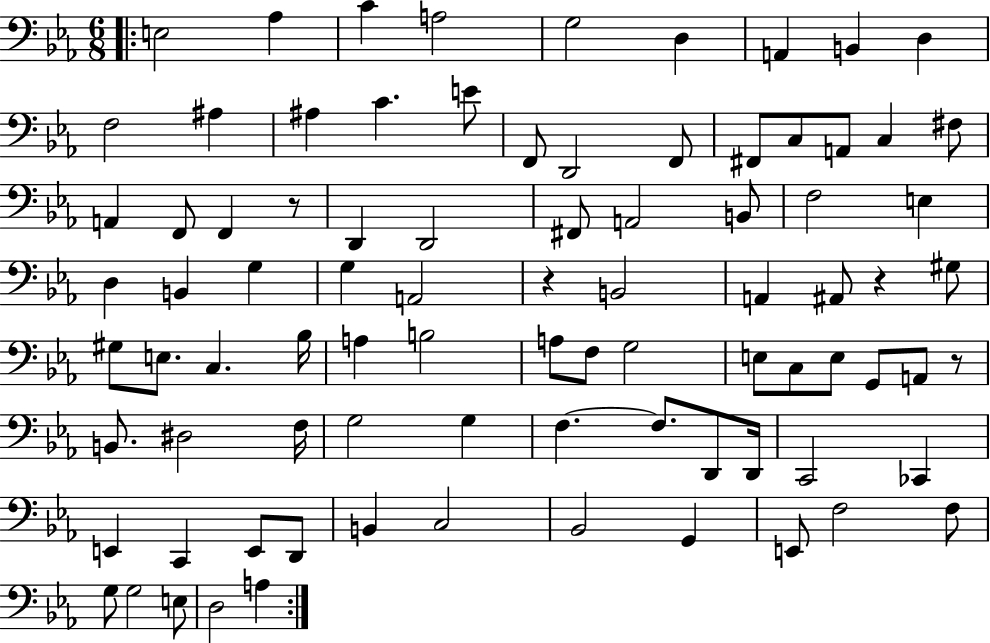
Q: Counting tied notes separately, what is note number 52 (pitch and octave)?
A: C3